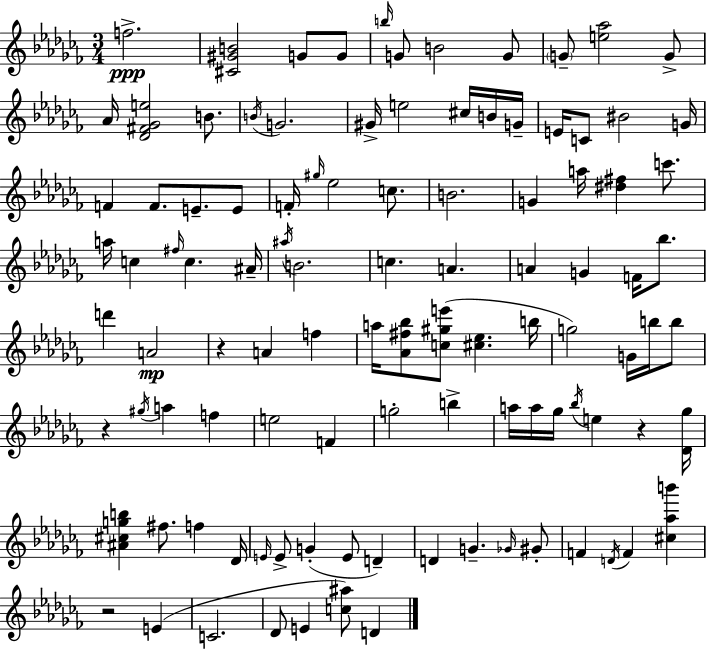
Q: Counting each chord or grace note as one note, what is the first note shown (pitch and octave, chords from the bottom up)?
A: F5